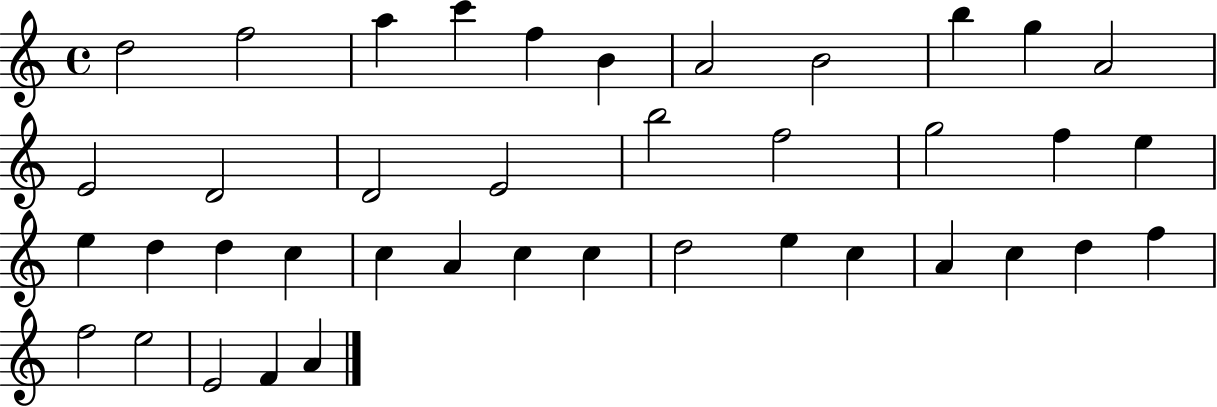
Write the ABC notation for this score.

X:1
T:
M:C
L:1/8
K:C
d4 f4 | a2 c'2 f2 B2 | A4 B4 | b2 g2 A4 |
E4 D4 | D4 E4 | b4 f4 | g4 f2 e2 |
e2 d2 d2 c2 | c2 A2 c2 c2 | d4 e2 c2 | A2 c2 d2 f2 |
f4 e4 | E4 F2 A2 |]